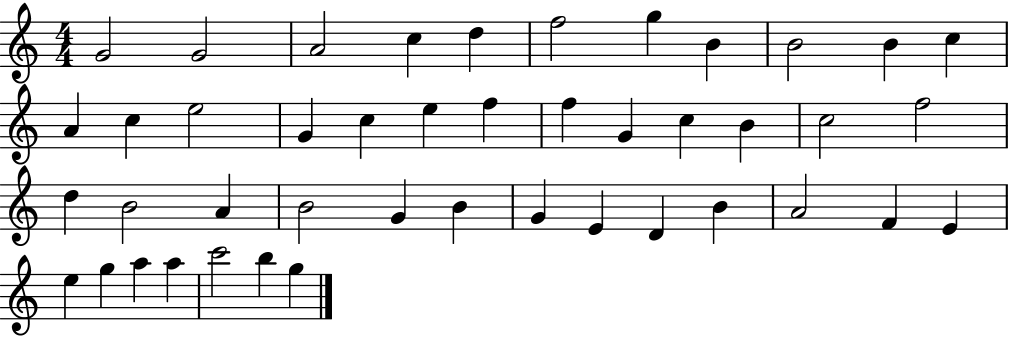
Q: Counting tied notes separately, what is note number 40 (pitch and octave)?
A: A5